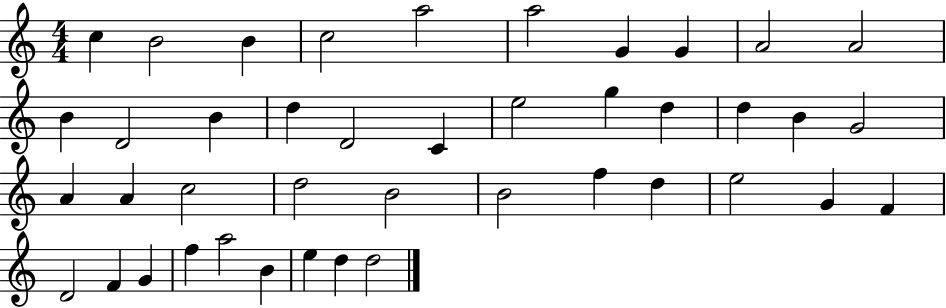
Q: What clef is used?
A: treble